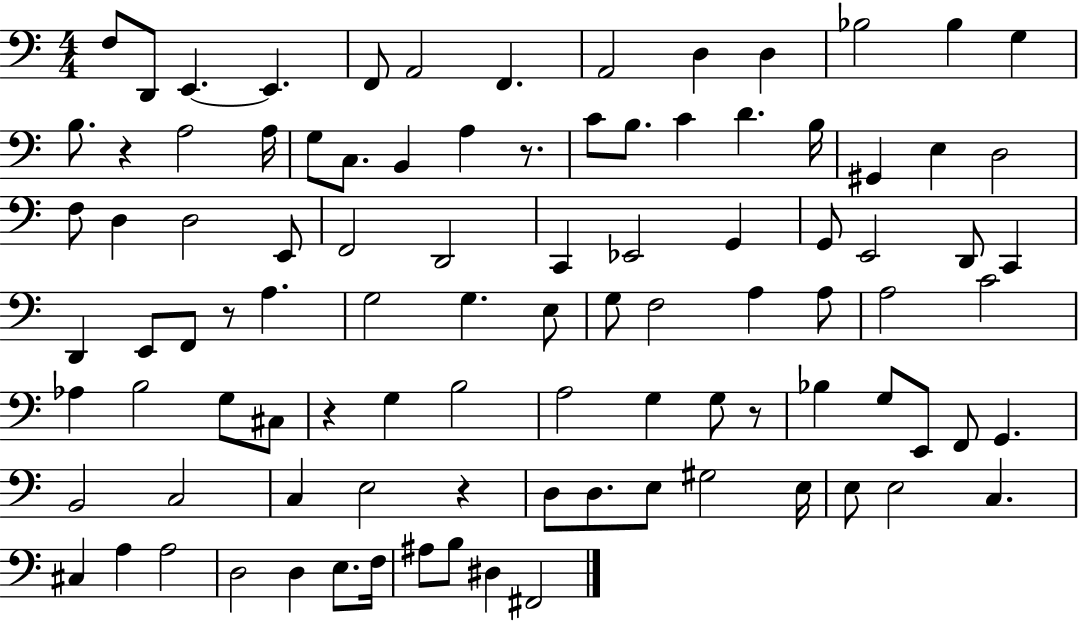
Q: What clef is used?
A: bass